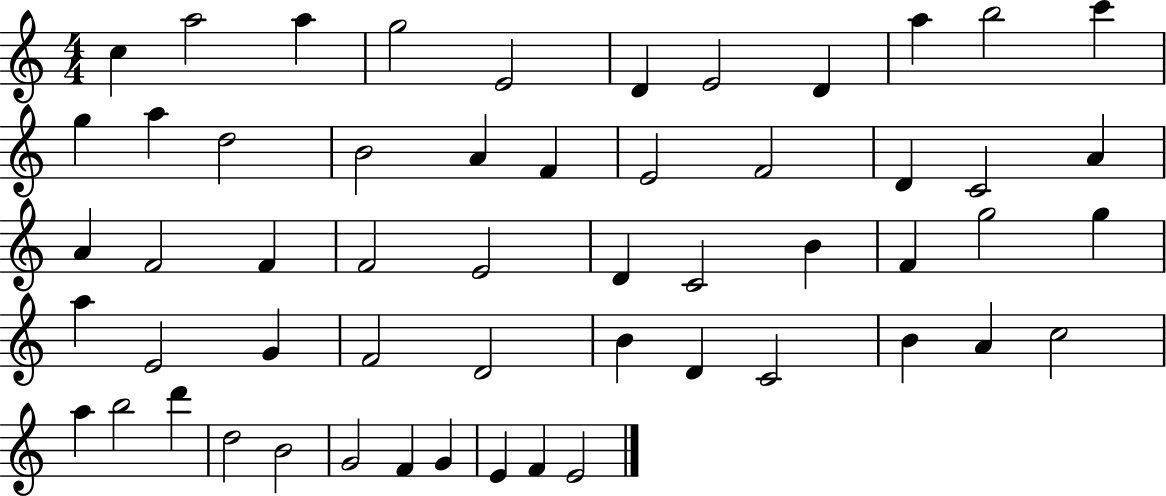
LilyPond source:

{
  \clef treble
  \numericTimeSignature
  \time 4/4
  \key c \major
  c''4 a''2 a''4 | g''2 e'2 | d'4 e'2 d'4 | a''4 b''2 c'''4 | \break g''4 a''4 d''2 | b'2 a'4 f'4 | e'2 f'2 | d'4 c'2 a'4 | \break a'4 f'2 f'4 | f'2 e'2 | d'4 c'2 b'4 | f'4 g''2 g''4 | \break a''4 e'2 g'4 | f'2 d'2 | b'4 d'4 c'2 | b'4 a'4 c''2 | \break a''4 b''2 d'''4 | d''2 b'2 | g'2 f'4 g'4 | e'4 f'4 e'2 | \break \bar "|."
}